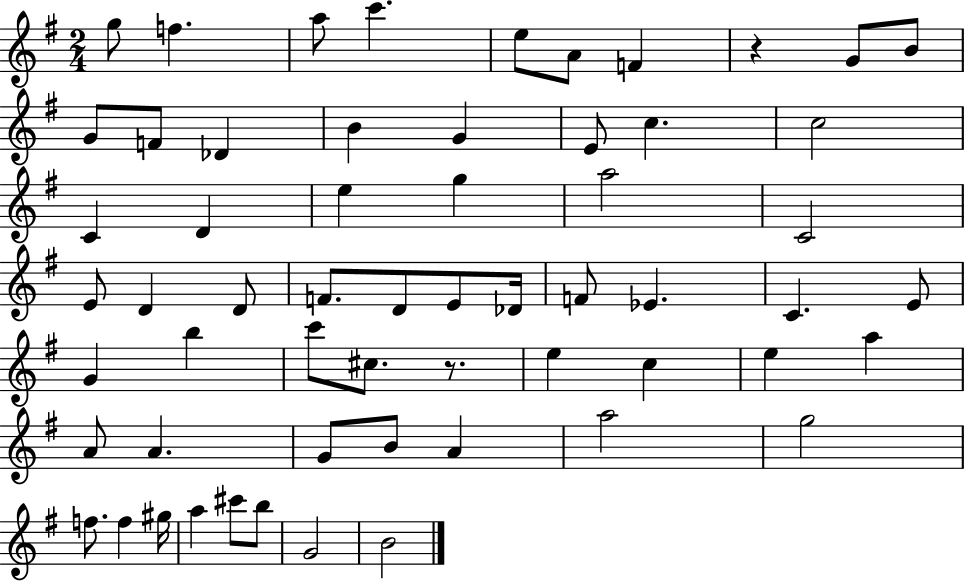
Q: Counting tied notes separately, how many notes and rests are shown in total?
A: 59